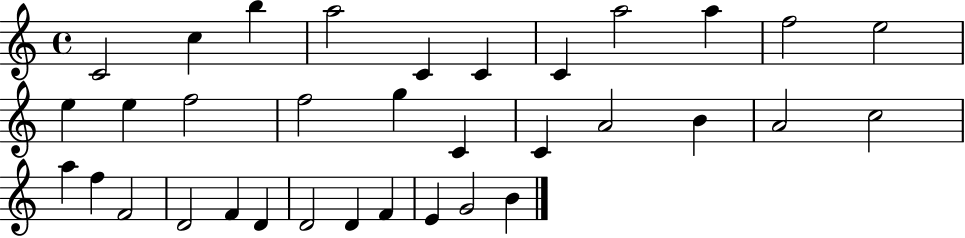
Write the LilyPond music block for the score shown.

{
  \clef treble
  \time 4/4
  \defaultTimeSignature
  \key c \major
  c'2 c''4 b''4 | a''2 c'4 c'4 | c'4 a''2 a''4 | f''2 e''2 | \break e''4 e''4 f''2 | f''2 g''4 c'4 | c'4 a'2 b'4 | a'2 c''2 | \break a''4 f''4 f'2 | d'2 f'4 d'4 | d'2 d'4 f'4 | e'4 g'2 b'4 | \break \bar "|."
}